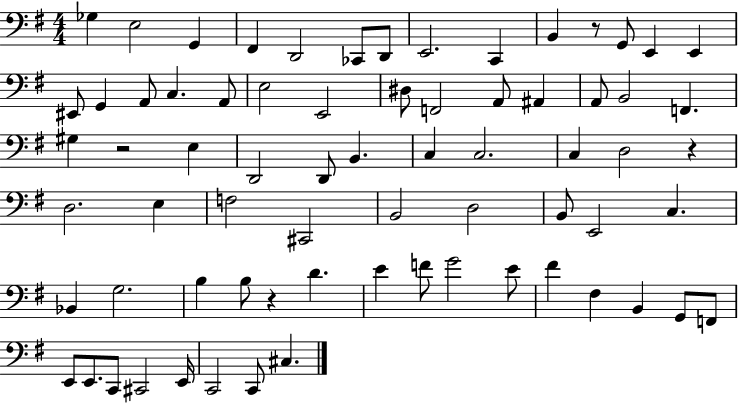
Gb3/q E3/h G2/q F#2/q D2/h Cb2/e D2/e E2/h. C2/q B2/q R/e G2/e E2/q E2/q E#2/e G2/q A2/e C3/q. A2/e E3/h E2/h D#3/e F2/h A2/e A#2/q A2/e B2/h F2/q. G#3/q R/h E3/q D2/h D2/e B2/q. C3/q C3/h. C3/q D3/h R/q D3/h. E3/q F3/h C#2/h B2/h D3/h B2/e E2/h C3/q. Bb2/q G3/h. B3/q B3/e R/q D4/q. E4/q F4/e G4/h E4/e F#4/q F#3/q B2/q G2/e F2/e E2/e E2/e. C2/e C#2/h E2/s C2/h C2/e C#3/q.